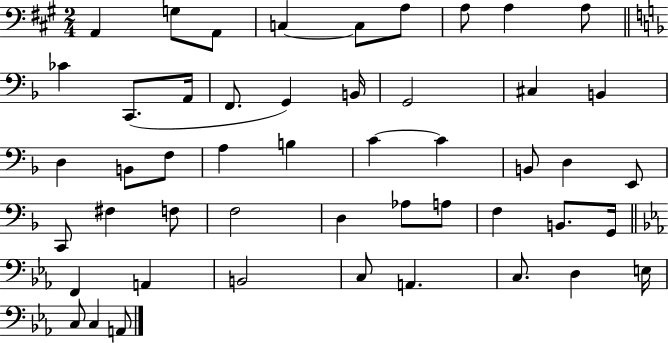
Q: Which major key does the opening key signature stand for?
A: A major